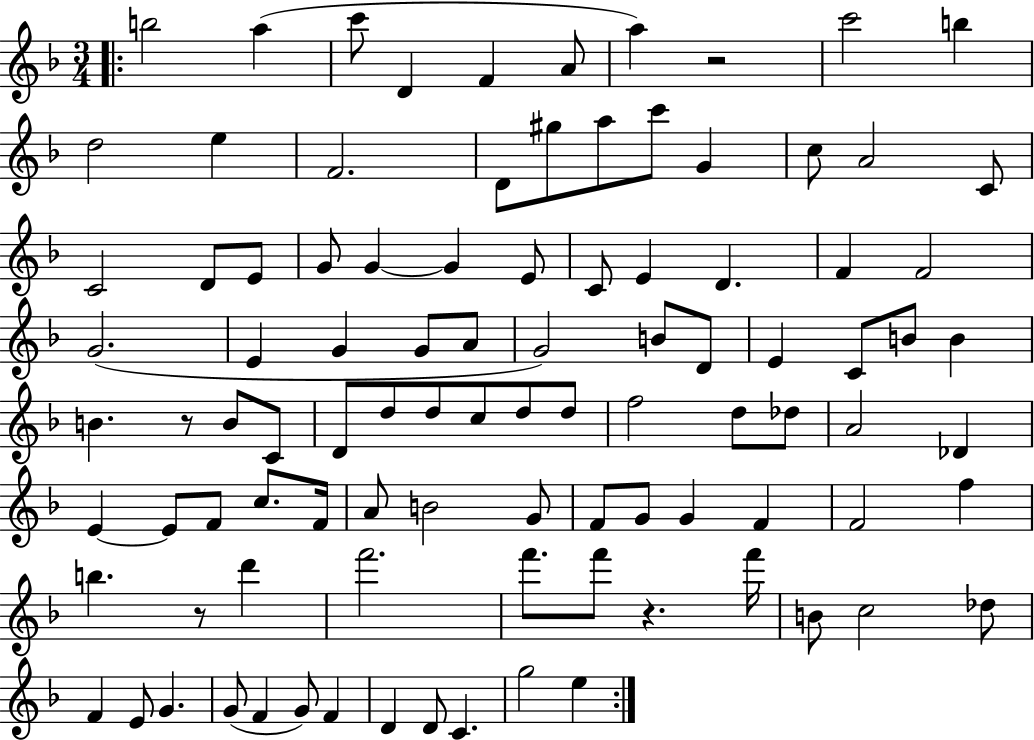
B5/h A5/q C6/e D4/q F4/q A4/e A5/q R/h C6/h B5/q D5/h E5/q F4/h. D4/e G#5/e A5/e C6/e G4/q C5/e A4/h C4/e C4/h D4/e E4/e G4/e G4/q G4/q E4/e C4/e E4/q D4/q. F4/q F4/h G4/h. E4/q G4/q G4/e A4/e G4/h B4/e D4/e E4/q C4/e B4/e B4/q B4/q. R/e B4/e C4/e D4/e D5/e D5/e C5/e D5/e D5/e F5/h D5/e Db5/e A4/h Db4/q E4/q E4/e F4/e C5/e. F4/s A4/e B4/h G4/e F4/e G4/e G4/q F4/q F4/h F5/q B5/q. R/e D6/q F6/h. F6/e. F6/e R/q. F6/s B4/e C5/h Db5/e F4/q E4/e G4/q. G4/e F4/q G4/e F4/q D4/q D4/e C4/q. G5/h E5/q